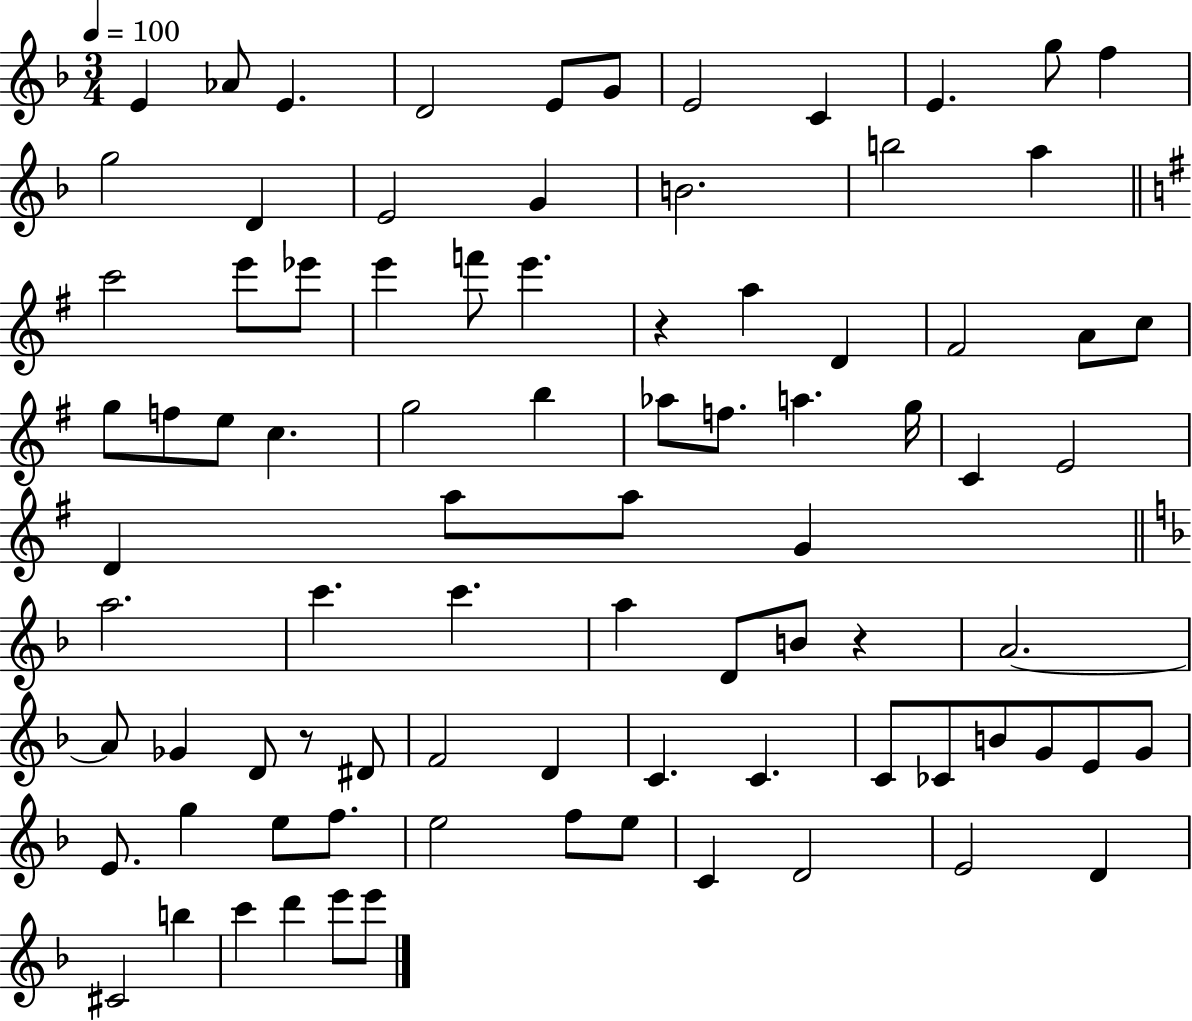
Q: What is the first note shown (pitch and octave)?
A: E4